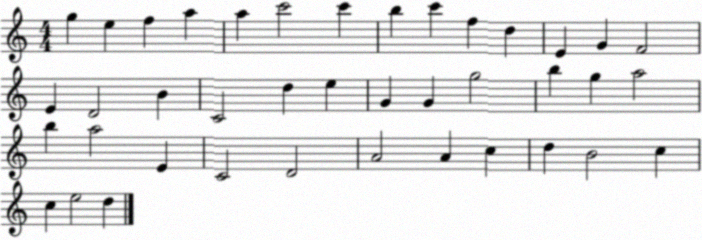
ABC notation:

X:1
T:
M:4/4
L:1/8
K:C
g2 e2 f2 a2 | a2 c'4 c'2 | b2 c'2 f2 d2 | E2 G2 F4 |
E2 D4 B2 | C4 d2 e2 | G2 G2 g4 | b2 g2 a4 |
b2 a4 E2 | C4 D4 | A4 A2 c2 | d2 B4 c2 |
c2 e4 d2 |]